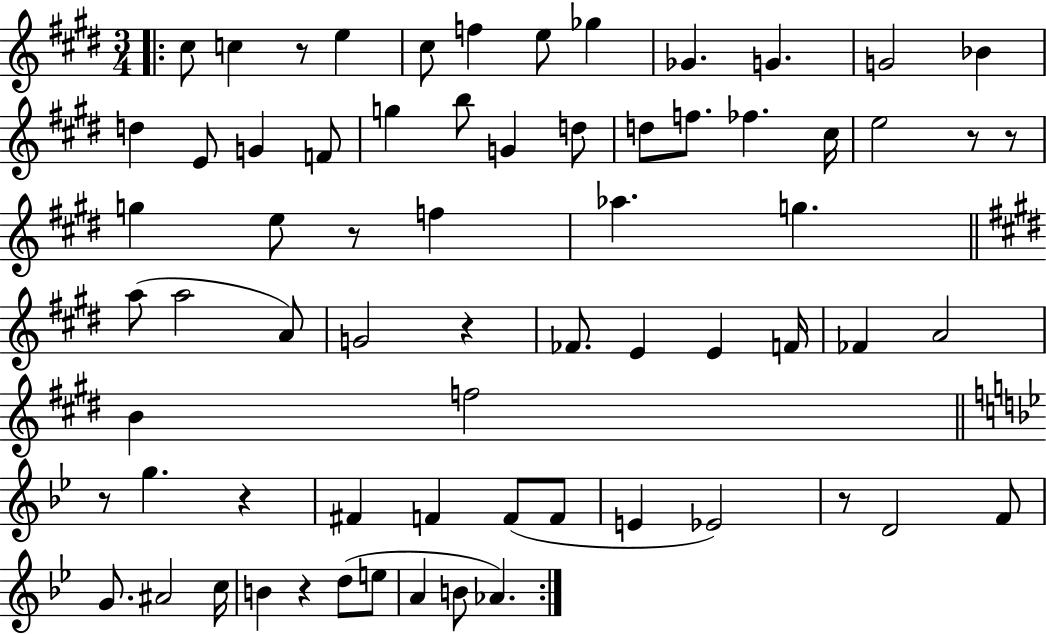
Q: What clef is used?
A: treble